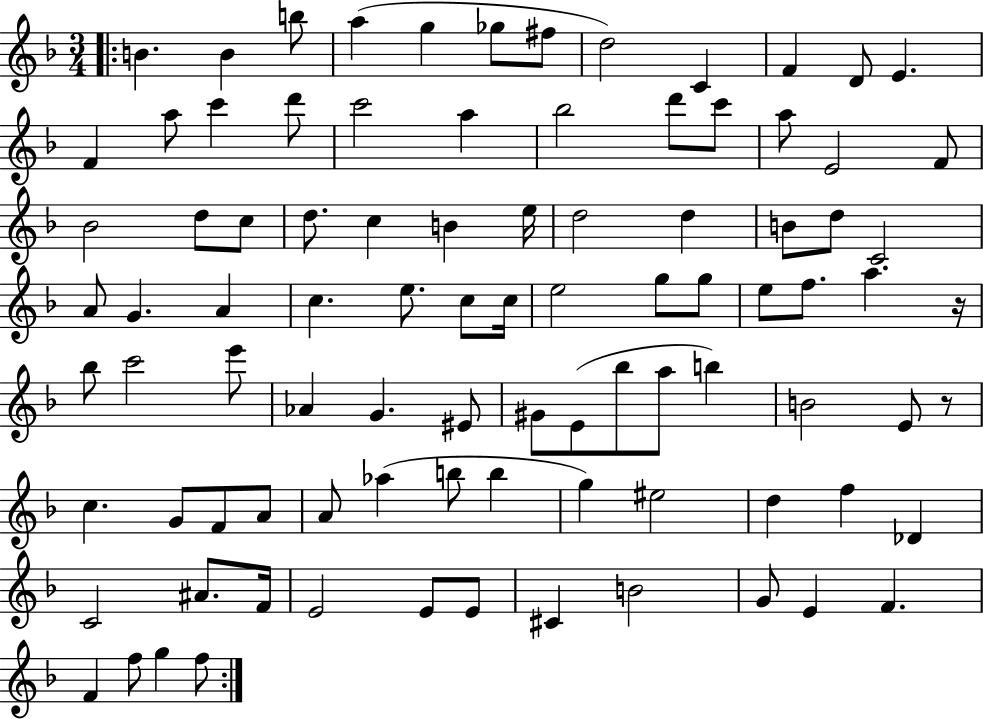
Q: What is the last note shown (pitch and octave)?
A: F5